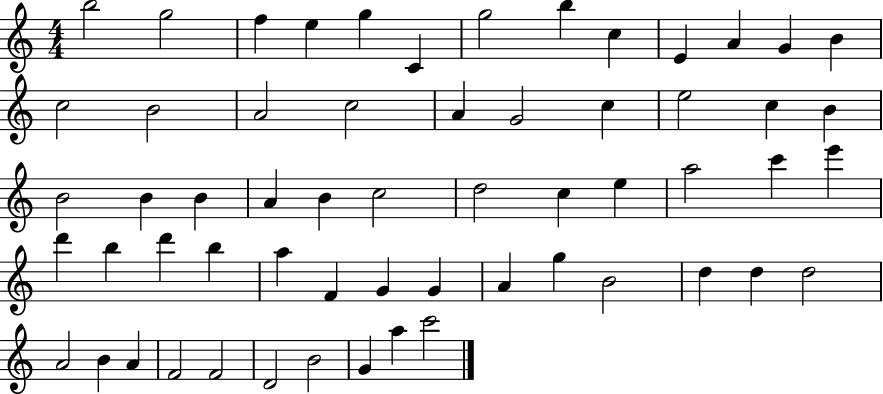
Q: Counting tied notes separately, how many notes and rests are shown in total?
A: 59